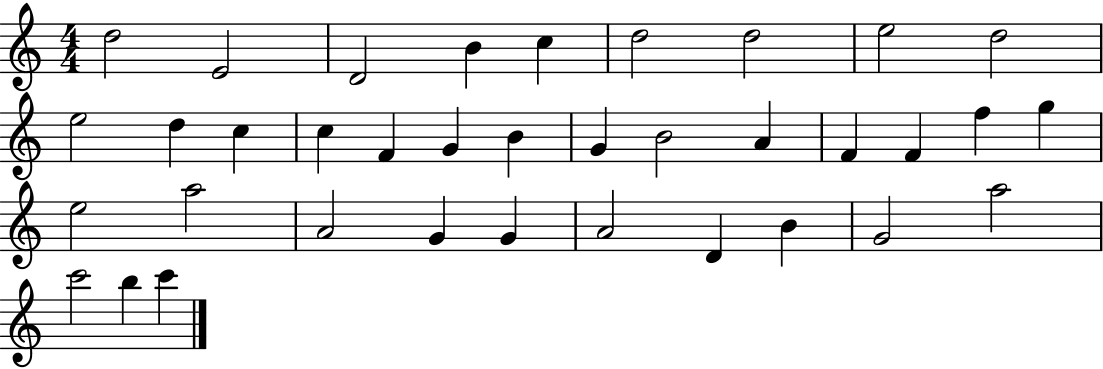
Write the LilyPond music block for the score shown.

{
  \clef treble
  \numericTimeSignature
  \time 4/4
  \key c \major
  d''2 e'2 | d'2 b'4 c''4 | d''2 d''2 | e''2 d''2 | \break e''2 d''4 c''4 | c''4 f'4 g'4 b'4 | g'4 b'2 a'4 | f'4 f'4 f''4 g''4 | \break e''2 a''2 | a'2 g'4 g'4 | a'2 d'4 b'4 | g'2 a''2 | \break c'''2 b''4 c'''4 | \bar "|."
}